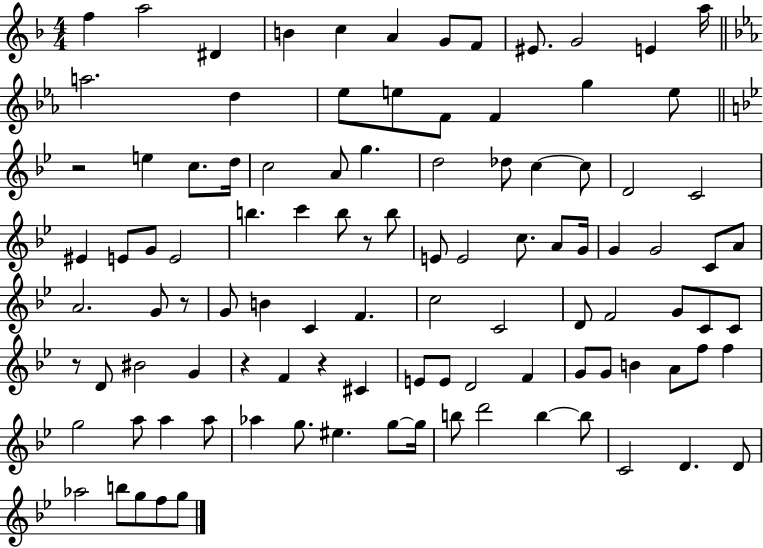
X:1
T:
M:4/4
L:1/8
K:F
f2 a4 ^D2 | =B2 c2 A2 G F | ^E3/2 G4 =E2 a/2 ||
K:Eb
=a6 d2 | e =e F F2 g2 =e ||
K:Bb
z4 =e2 c3/2 d/2 | c4 A g3 | d4 _d c2- c | D4 C4 |
^E2 =E G =E4 | =b3 c'2 =b z =b | =E =E4 c3/2 A G/2 | G2 G4 C A |
A6 G z | G =B2 C2 F3 | c4 C4 | D F4 G C C |
z D ^B4 G2 | z2 F2 z2 ^C2 | =E =E D4 F2 | G G =B2 A f f2 |
g4 a a2 a | _a2 g3/2 ^e3 g- g/2 | =b d'4 =b2- =b | C4 D3 D |
_a4 =b g f g |]